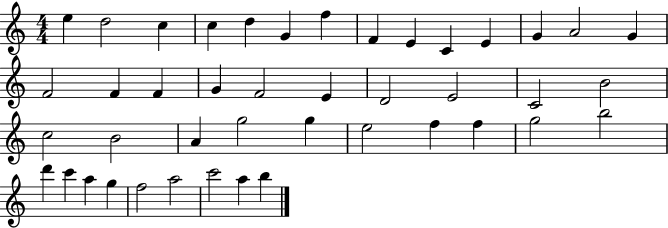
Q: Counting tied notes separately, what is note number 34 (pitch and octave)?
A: B5